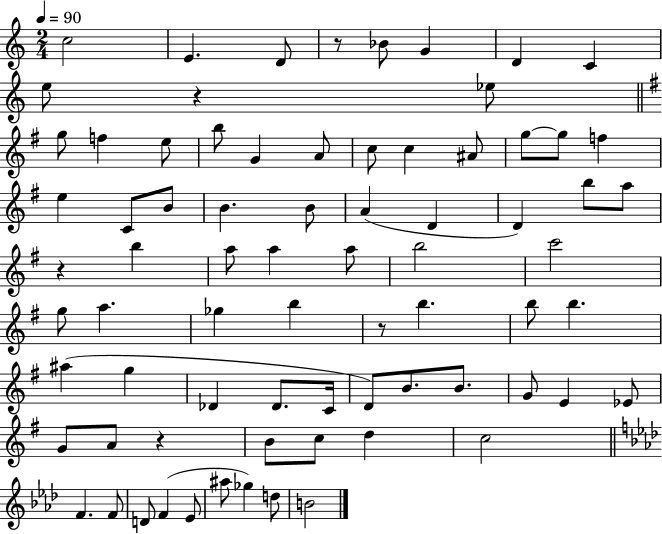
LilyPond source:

{
  \clef treble
  \numericTimeSignature
  \time 2/4
  \key c \major
  \tempo 4 = 90
  c''2 | e'4. d'8 | r8 bes'8 g'4 | d'4 c'4 | \break e''8 r4 ees''8 | \bar "||" \break \key g \major g''8 f''4 e''8 | b''8 g'4 a'8 | c''8 c''4 ais'8 | g''8~ g''8 f''4 | \break e''4 c'8 b'8 | b'4. b'8 | a'4( d'4 | d'4) b''8 a''8 | \break r4 b''4 | a''8 a''4 a''8 | b''2 | c'''2 | \break g''8 a''4. | ges''4 b''4 | r8 b''4. | b''8 b''4. | \break ais''4( g''4 | des'4 des'8. c'16 | d'8) b'8. b'8. | g'8 e'4 ees'8 | \break g'8 a'8 r4 | b'8 c''8 d''4 | c''2 | \bar "||" \break \key aes \major f'4. f'8 | d'8 f'4( ees'8 | ais''8 ges''4) d''8 | b'2 | \break \bar "|."
}